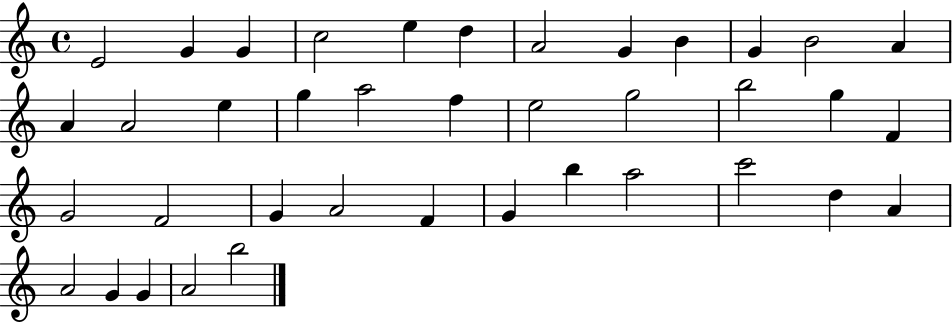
{
  \clef treble
  \time 4/4
  \defaultTimeSignature
  \key c \major
  e'2 g'4 g'4 | c''2 e''4 d''4 | a'2 g'4 b'4 | g'4 b'2 a'4 | \break a'4 a'2 e''4 | g''4 a''2 f''4 | e''2 g''2 | b''2 g''4 f'4 | \break g'2 f'2 | g'4 a'2 f'4 | g'4 b''4 a''2 | c'''2 d''4 a'4 | \break a'2 g'4 g'4 | a'2 b''2 | \bar "|."
}